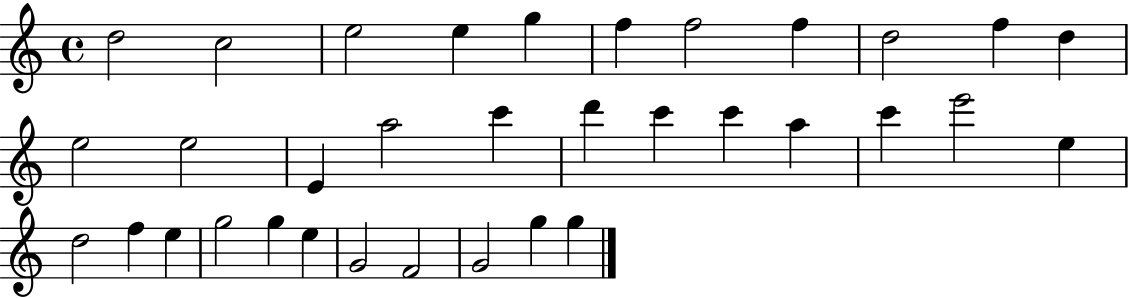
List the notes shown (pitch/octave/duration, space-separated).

D5/h C5/h E5/h E5/q G5/q F5/q F5/h F5/q D5/h F5/q D5/q E5/h E5/h E4/q A5/h C6/q D6/q C6/q C6/q A5/q C6/q E6/h E5/q D5/h F5/q E5/q G5/h G5/q E5/q G4/h F4/h G4/h G5/q G5/q